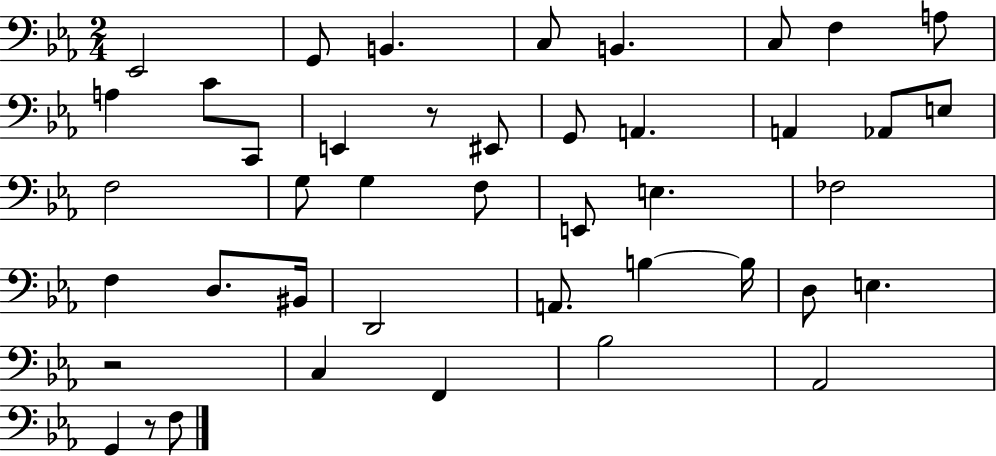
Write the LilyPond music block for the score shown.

{
  \clef bass
  \numericTimeSignature
  \time 2/4
  \key ees \major
  ees,2 | g,8 b,4. | c8 b,4. | c8 f4 a8 | \break a4 c'8 c,8 | e,4 r8 eis,8 | g,8 a,4. | a,4 aes,8 e8 | \break f2 | g8 g4 f8 | e,8 e4. | fes2 | \break f4 d8. bis,16 | d,2 | a,8. b4~ b16 | d8 e4. | \break r2 | c4 f,4 | bes2 | aes,2 | \break g,4 r8 f8 | \bar "|."
}